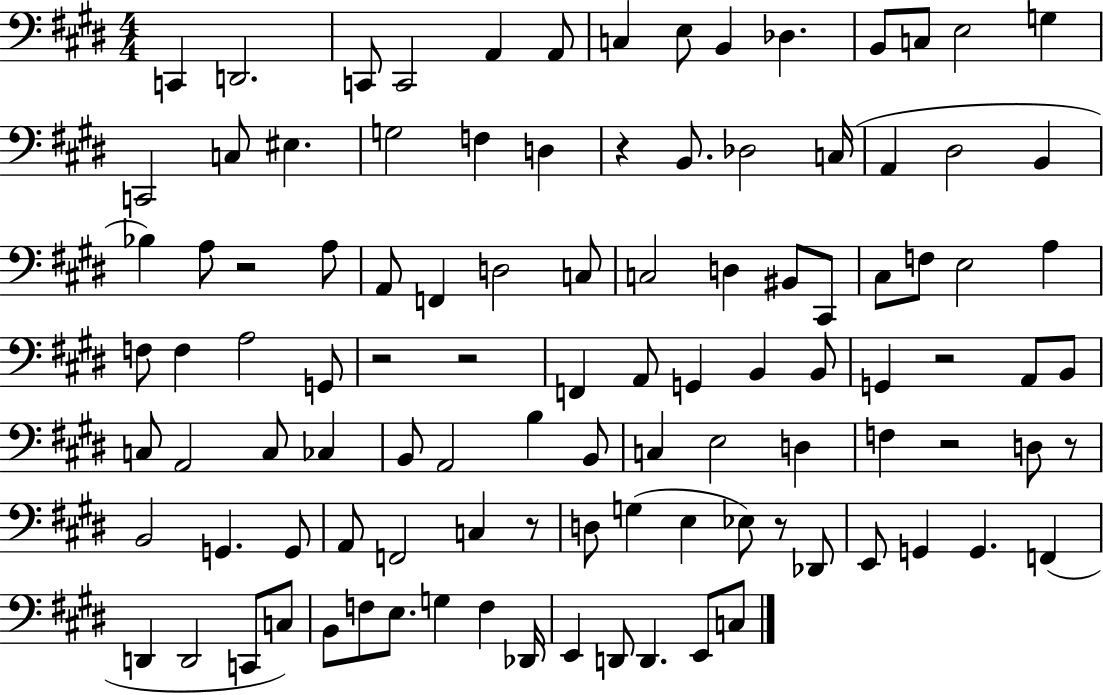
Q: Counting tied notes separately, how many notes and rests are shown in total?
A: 105